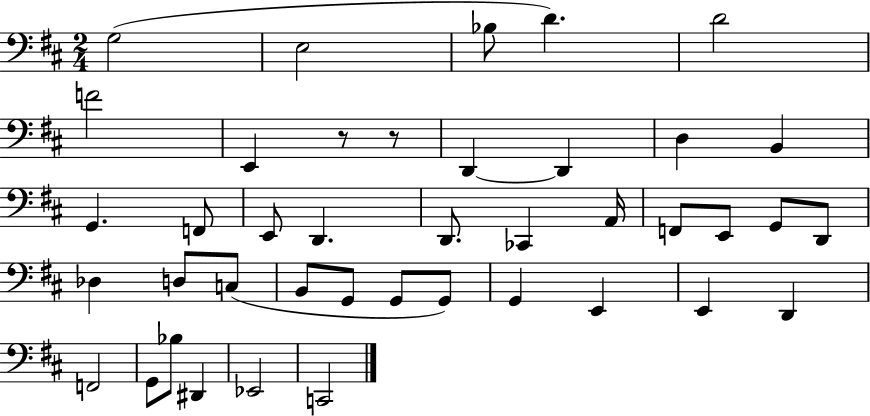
G3/h E3/h Bb3/e D4/q. D4/h F4/h E2/q R/e R/e D2/q D2/q D3/q B2/q G2/q. F2/e E2/e D2/q. D2/e. Cb2/q A2/s F2/e E2/e G2/e D2/e Db3/q D3/e C3/e B2/e G2/e G2/e G2/e G2/q E2/q E2/q D2/q F2/h G2/e Bb3/e D#2/q Eb2/h C2/h